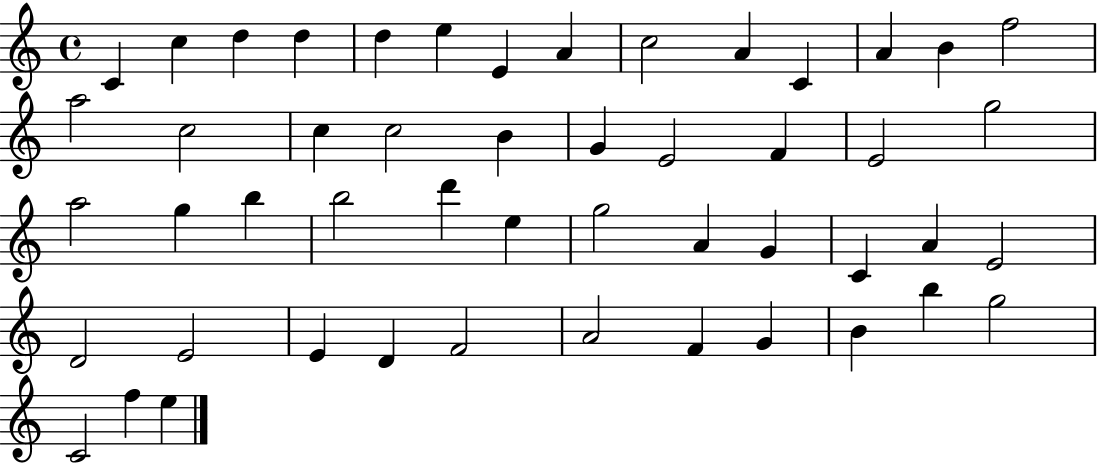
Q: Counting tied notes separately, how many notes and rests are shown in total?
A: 50